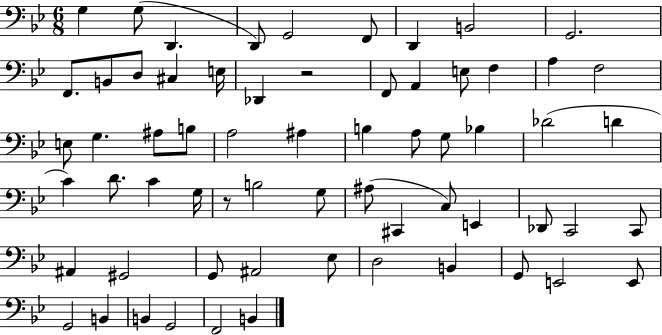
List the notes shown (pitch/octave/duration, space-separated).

G3/q G3/e D2/q. D2/e G2/h F2/e D2/q B2/h G2/h. F2/e. B2/e D3/e C#3/q E3/s Db2/q R/h F2/e A2/q E3/e F3/q A3/q F3/h E3/e G3/q. A#3/e B3/e A3/h A#3/q B3/q A3/e G3/e Bb3/q Db4/h D4/q C4/q D4/e. C4/q G3/s R/e B3/h G3/e A#3/e C#2/q C3/e E2/q Db2/e C2/h C2/e A#2/q G#2/h G2/e A#2/h Eb3/e D3/h B2/q G2/e E2/h E2/e G2/h B2/q B2/q G2/h F2/h B2/q